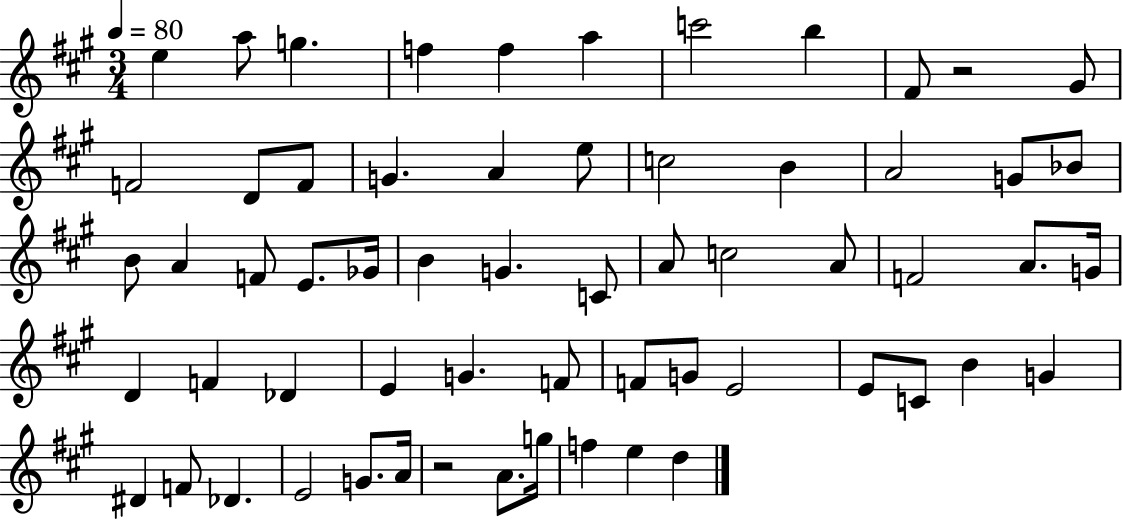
{
  \clef treble
  \numericTimeSignature
  \time 3/4
  \key a \major
  \tempo 4 = 80
  e''4 a''8 g''4. | f''4 f''4 a''4 | c'''2 b''4 | fis'8 r2 gis'8 | \break f'2 d'8 f'8 | g'4. a'4 e''8 | c''2 b'4 | a'2 g'8 bes'8 | \break b'8 a'4 f'8 e'8. ges'16 | b'4 g'4. c'8 | a'8 c''2 a'8 | f'2 a'8. g'16 | \break d'4 f'4 des'4 | e'4 g'4. f'8 | f'8 g'8 e'2 | e'8 c'8 b'4 g'4 | \break dis'4 f'8 des'4. | e'2 g'8. a'16 | r2 a'8. g''16 | f''4 e''4 d''4 | \break \bar "|."
}